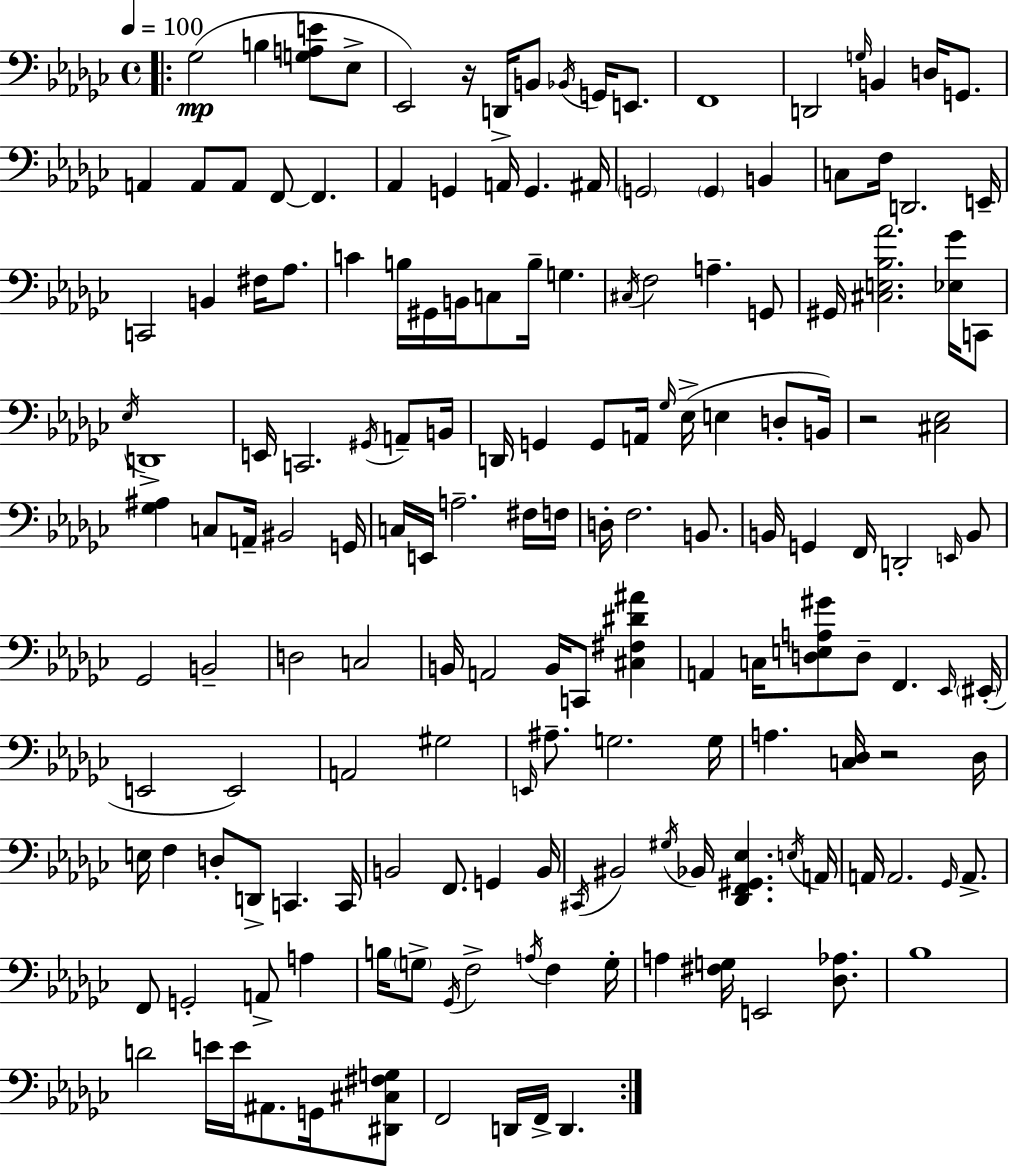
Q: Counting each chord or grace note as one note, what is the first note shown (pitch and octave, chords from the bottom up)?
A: Gb3